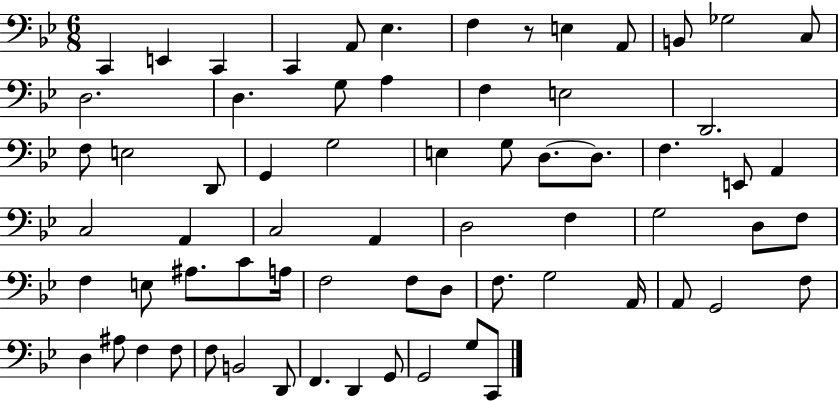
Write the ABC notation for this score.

X:1
T:
M:6/8
L:1/8
K:Bb clef=bass
C,,2 =E,,2 C,,2 | C,,2 A,, E,3 | F,2 z =E,2 A,, | =B,, _G,4 C, |
D,6 | D,3 G, A,2 | F,2 =E,4 | D,,6 |
F, =E,4 D,, | G,,2 G,4 | =E,2 G, D,3/2- D,3/2 | F,3 =E,, A,,2 |
C,4 A,,2 | C,4 A,,2 | D,4 F,2 | G,4 D, F, |
F,2 =E, ^A,3/2 C =A,/2 | F,4 F, D, | F,3/2 G,4 A,,/2 | A,, G,,4 F, |
D,2 ^A, F,2 F, | F, =B,,4 D,, | F,,3 D,,2 G,, | G,,4 G, C,, |]